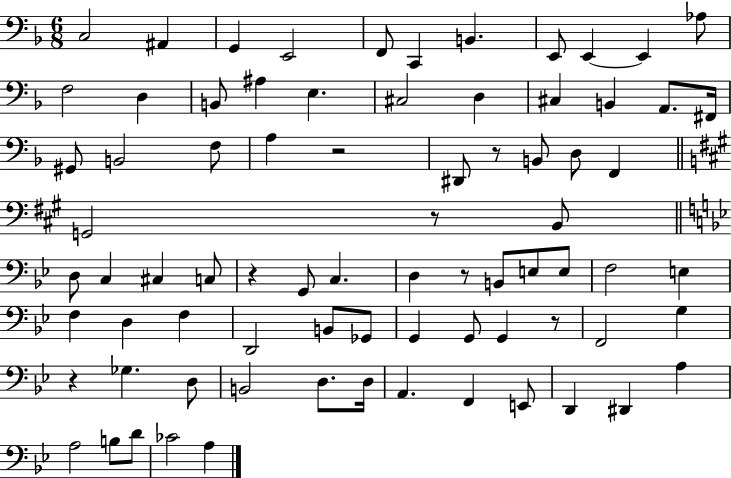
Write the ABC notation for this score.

X:1
T:
M:6/8
L:1/8
K:F clef=bass
C,4 ^A,,2 | G,,2 E,,4 | F,, C,,2 =B,,3 | E,, E,,2- E,,2 _A, |
F,4 D,2 | =B,, ^A,2 E,3 | ^C,4 D,2 | ^C,2 =B,,2 A,,3/2 ^F,,/2 |
^G,, =B,,4 F, | A,2 z4 | ^D,, z =B,, =D, F,,2 ||
K:A clef=bass
=G,,4 z B,, ||
K:Bb clef=bass
D, C,2 ^C,2 =C, | z2 G,, C,3 | D,2 z =B,, =E, =E, | F,4 =E,2 |
F,2 D,2 F,2 | D,,4 =B,, _G,, | G,,2 G,, G,,2 z | F,,4 G,2 |
z2 _G,3 D, | =B,,4 D,3/2 D,/2 | A,,3 F,,2 =E,, | D,,2 ^D,,2 A,2 |
A,4 =B, D | _C4 A,2 |]